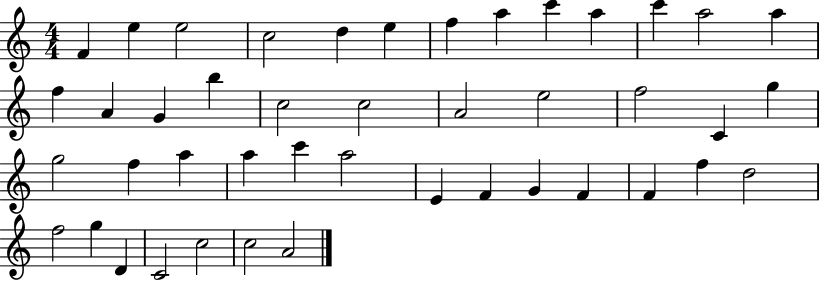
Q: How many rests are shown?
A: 0